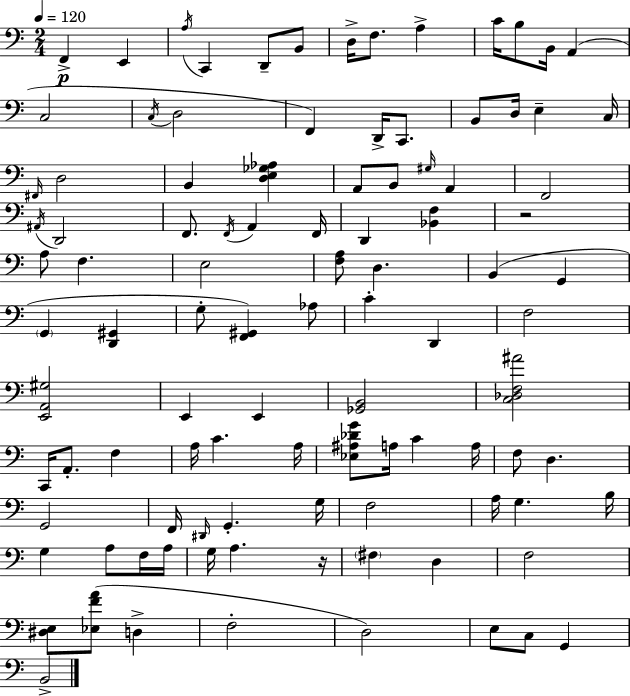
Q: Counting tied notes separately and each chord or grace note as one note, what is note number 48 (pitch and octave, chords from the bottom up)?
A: G2